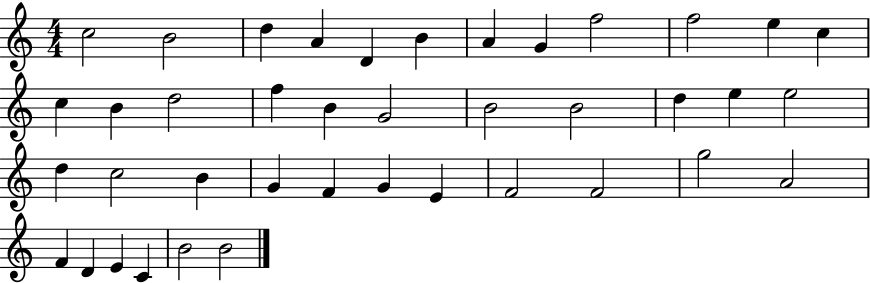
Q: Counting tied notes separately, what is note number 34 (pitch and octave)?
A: A4